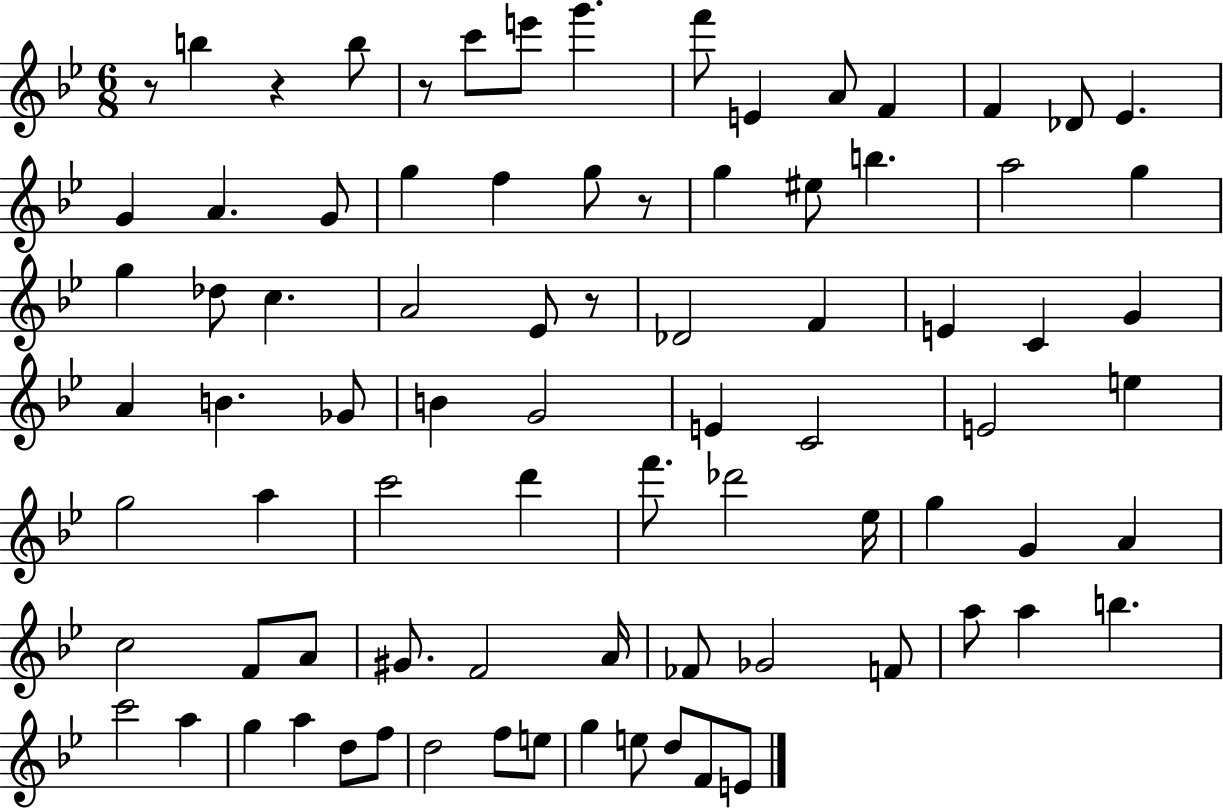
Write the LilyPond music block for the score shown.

{
  \clef treble
  \numericTimeSignature
  \time 6/8
  \key bes \major
  r8 b''4 r4 b''8 | r8 c'''8 e'''8 g'''4. | f'''8 e'4 a'8 f'4 | f'4 des'8 ees'4. | \break g'4 a'4. g'8 | g''4 f''4 g''8 r8 | g''4 eis''8 b''4. | a''2 g''4 | \break g''4 des''8 c''4. | a'2 ees'8 r8 | des'2 f'4 | e'4 c'4 g'4 | \break a'4 b'4. ges'8 | b'4 g'2 | e'4 c'2 | e'2 e''4 | \break g''2 a''4 | c'''2 d'''4 | f'''8. des'''2 ees''16 | g''4 g'4 a'4 | \break c''2 f'8 a'8 | gis'8. f'2 a'16 | fes'8 ges'2 f'8 | a''8 a''4 b''4. | \break c'''2 a''4 | g''4 a''4 d''8 f''8 | d''2 f''8 e''8 | g''4 e''8 d''8 f'8 e'8 | \break \bar "|."
}